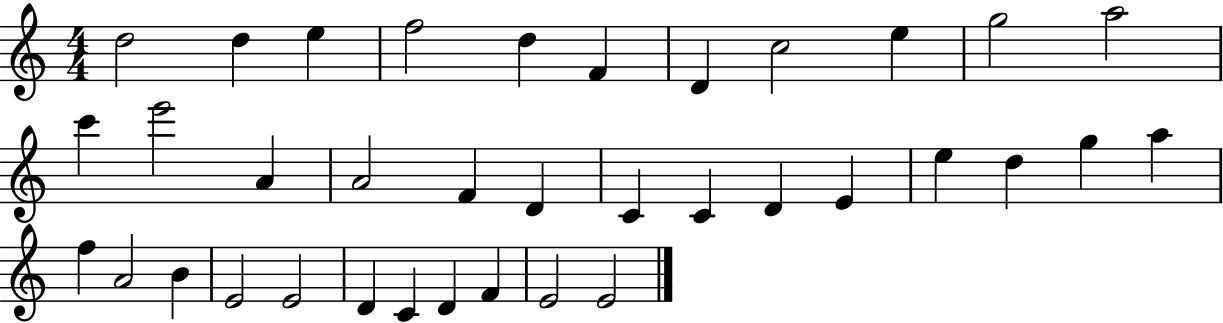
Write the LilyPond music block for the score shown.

{
  \clef treble
  \numericTimeSignature
  \time 4/4
  \key c \major
  d''2 d''4 e''4 | f''2 d''4 f'4 | d'4 c''2 e''4 | g''2 a''2 | \break c'''4 e'''2 a'4 | a'2 f'4 d'4 | c'4 c'4 d'4 e'4 | e''4 d''4 g''4 a''4 | \break f''4 a'2 b'4 | e'2 e'2 | d'4 c'4 d'4 f'4 | e'2 e'2 | \break \bar "|."
}